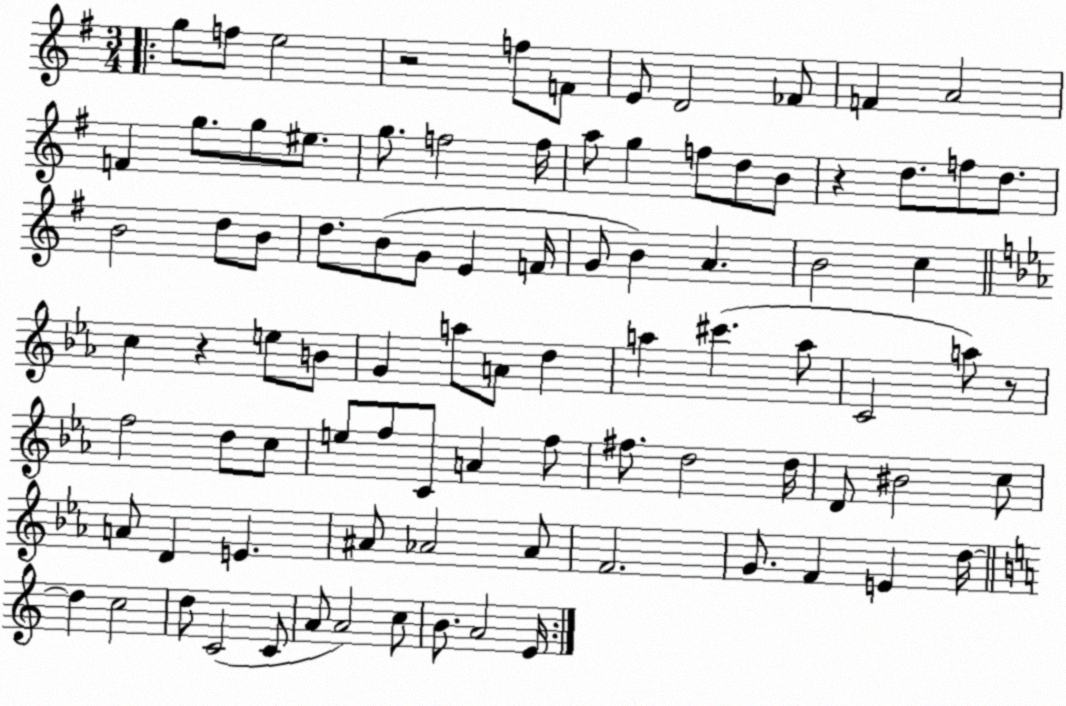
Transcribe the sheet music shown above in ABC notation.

X:1
T:
M:3/4
L:1/8
K:G
|: g =f e4 | z4 =f =F | E D4 _F | =F2 A4 |
=F2 g3/2 g ^e3/2 | g3/2 =f4 =f/2 | a g2 =f d B | z2 d3/2 =f d3/2 |
B4 d B | d3/2 (B G E2 =F/2 | G B2) A3 | B4 c2 ||
K:Cm
c2 z2 =e =B | G2 =a =A d2 | =a2 (^c'3 =a | C4 =a) z |
f4 d c | =e f C =A2 f | ^f3/2 d4 d/2 | D ^B4 c |
=A D2 =E3 | ^A _A4 _A | F6 | G3/2 F2 =E2 d/2- ||
K:C
d2 c4 | d (C4 C | A A4) c | B3/2 A4 E/2 :|